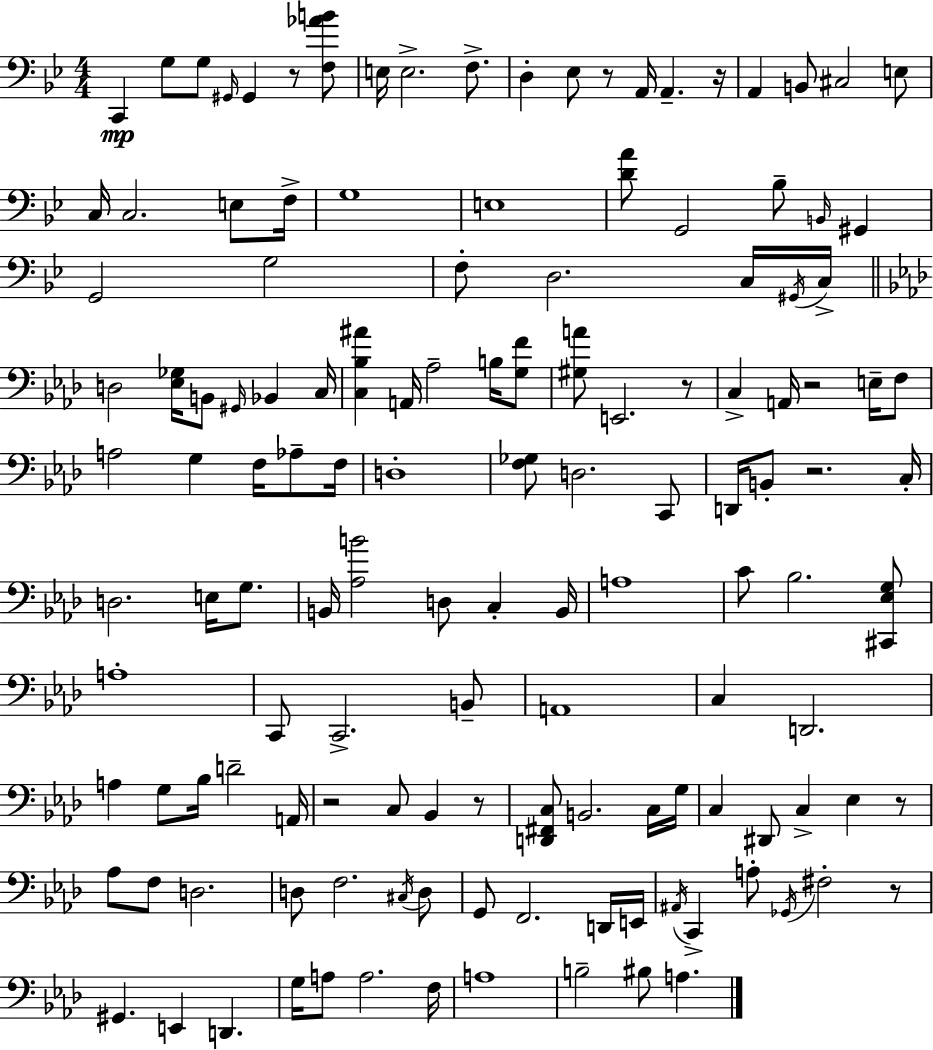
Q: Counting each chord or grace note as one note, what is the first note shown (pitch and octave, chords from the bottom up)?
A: C2